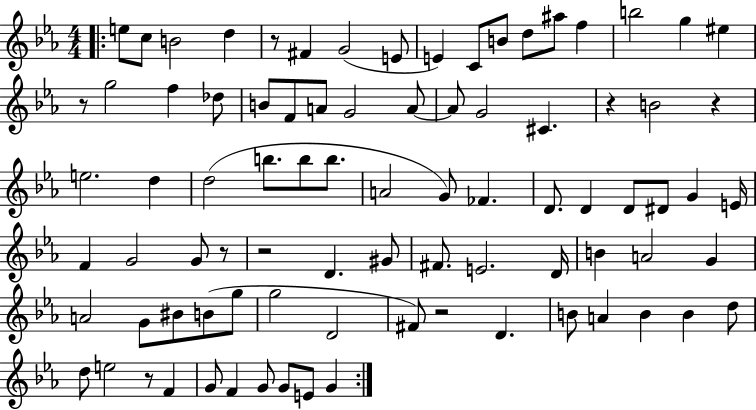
E5/e C5/e B4/h D5/q R/e F#4/q G4/h E4/e E4/q C4/e B4/e D5/e A#5/e F5/q B5/h G5/q E#5/q R/e G5/h F5/q Db5/e B4/e F4/e A4/e G4/h A4/e A4/e G4/h C#4/q. R/q B4/h R/q E5/h. D5/q D5/h B5/e. B5/e B5/e. A4/h G4/e Fb4/q. D4/e. D4/q D4/e D#4/e G4/q E4/s F4/q G4/h G4/e R/e R/h D4/q. G#4/e F#4/e. E4/h. D4/s B4/q A4/h G4/q A4/h G4/e B#4/e B4/e G5/e G5/h D4/h F#4/e R/h D4/q. B4/e A4/q B4/q B4/q D5/e D5/e E5/h R/e F4/q G4/e F4/q G4/e G4/e E4/e G4/q